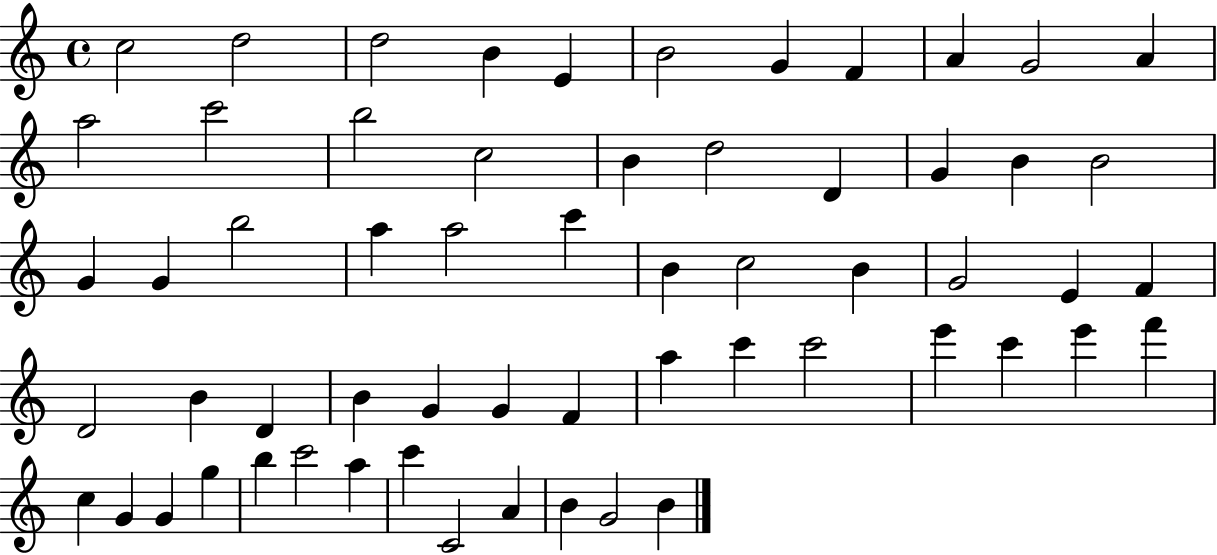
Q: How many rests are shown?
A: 0